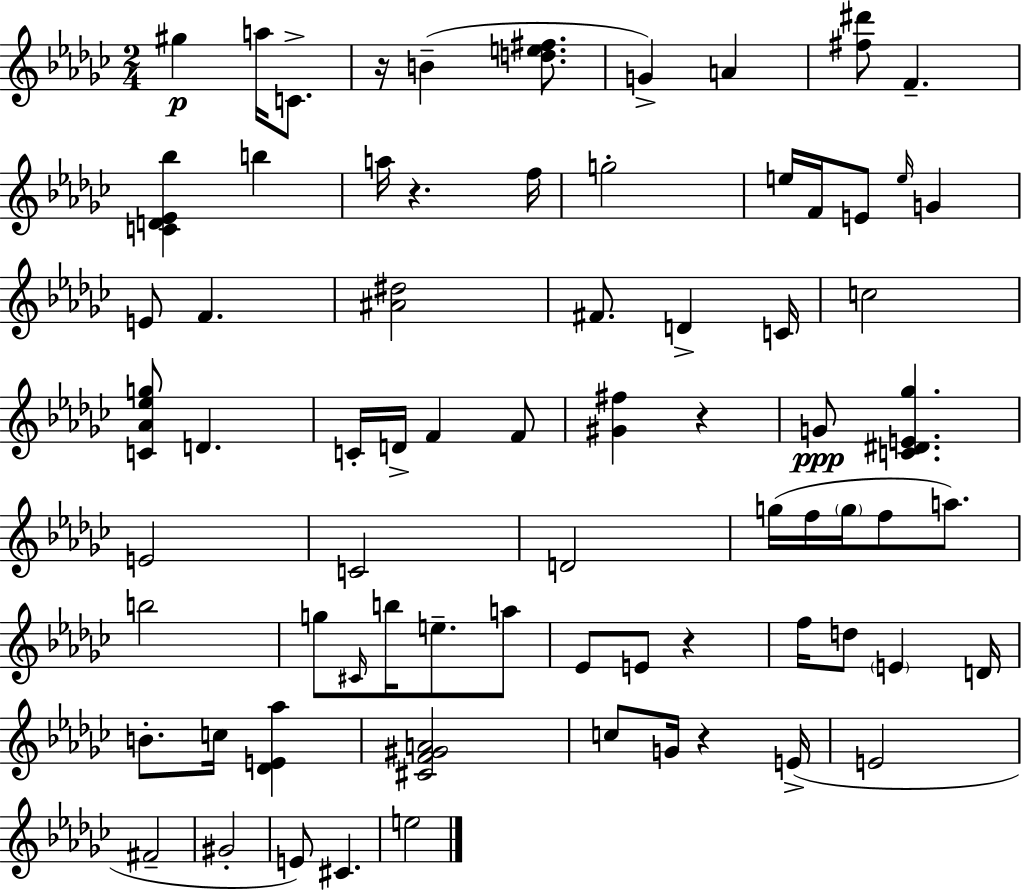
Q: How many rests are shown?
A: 5